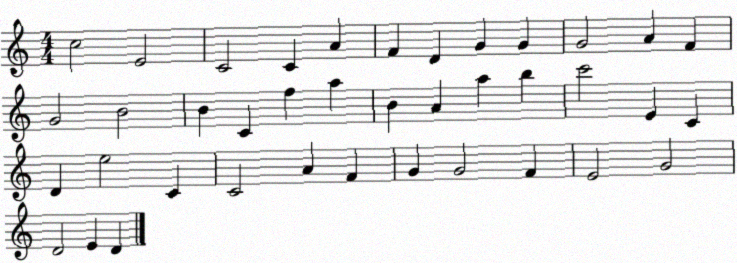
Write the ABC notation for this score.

X:1
T:
M:4/4
L:1/8
K:C
c4 E4 | C4 C2 A2 | F2 D2 G2 G2 | G4 A2 F2 |
G4 B4 | B2 C2 f2 a2 | B2 A2 a2 b2 | c'4 E2 C2 |
D2 e4 C2 | C4 A2 F2 | G2 G4 F2 | E4 G4 |
D4 E2 D2 |]